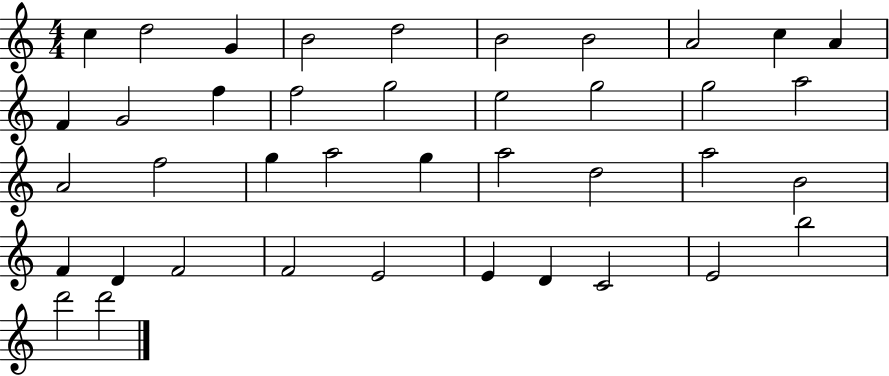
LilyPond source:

{
  \clef treble
  \numericTimeSignature
  \time 4/4
  \key c \major
  c''4 d''2 g'4 | b'2 d''2 | b'2 b'2 | a'2 c''4 a'4 | \break f'4 g'2 f''4 | f''2 g''2 | e''2 g''2 | g''2 a''2 | \break a'2 f''2 | g''4 a''2 g''4 | a''2 d''2 | a''2 b'2 | \break f'4 d'4 f'2 | f'2 e'2 | e'4 d'4 c'2 | e'2 b''2 | \break d'''2 d'''2 | \bar "|."
}